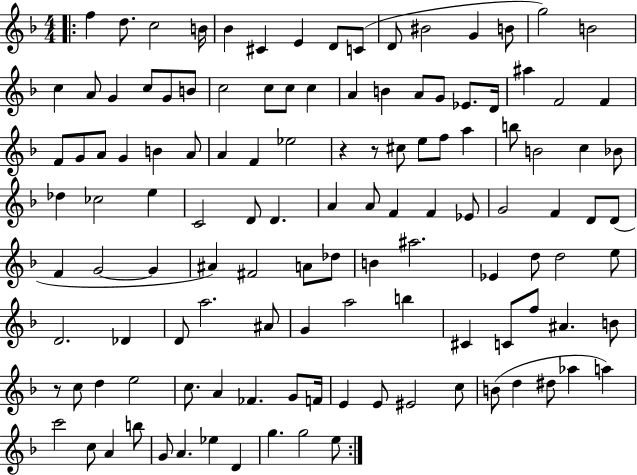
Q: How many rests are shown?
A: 3